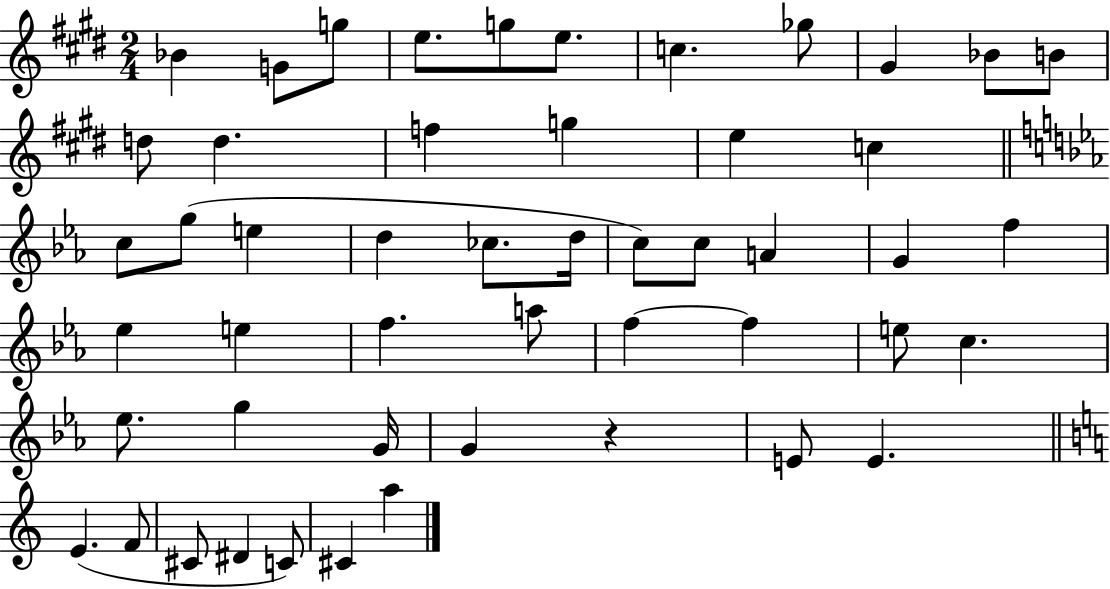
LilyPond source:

{
  \clef treble
  \numericTimeSignature
  \time 2/4
  \key e \major
  bes'4 g'8 g''8 | e''8. g''8 e''8. | c''4. ges''8 | gis'4 bes'8 b'8 | \break d''8 d''4. | f''4 g''4 | e''4 c''4 | \bar "||" \break \key ees \major c''8 g''8( e''4 | d''4 ces''8. d''16 | c''8) c''8 a'4 | g'4 f''4 | \break ees''4 e''4 | f''4. a''8 | f''4~ f''4 | e''8 c''4. | \break ees''8. g''4 g'16 | g'4 r4 | e'8 e'4. | \bar "||" \break \key c \major e'4.( f'8 | cis'8 dis'4 c'8) | cis'4 a''4 | \bar "|."
}